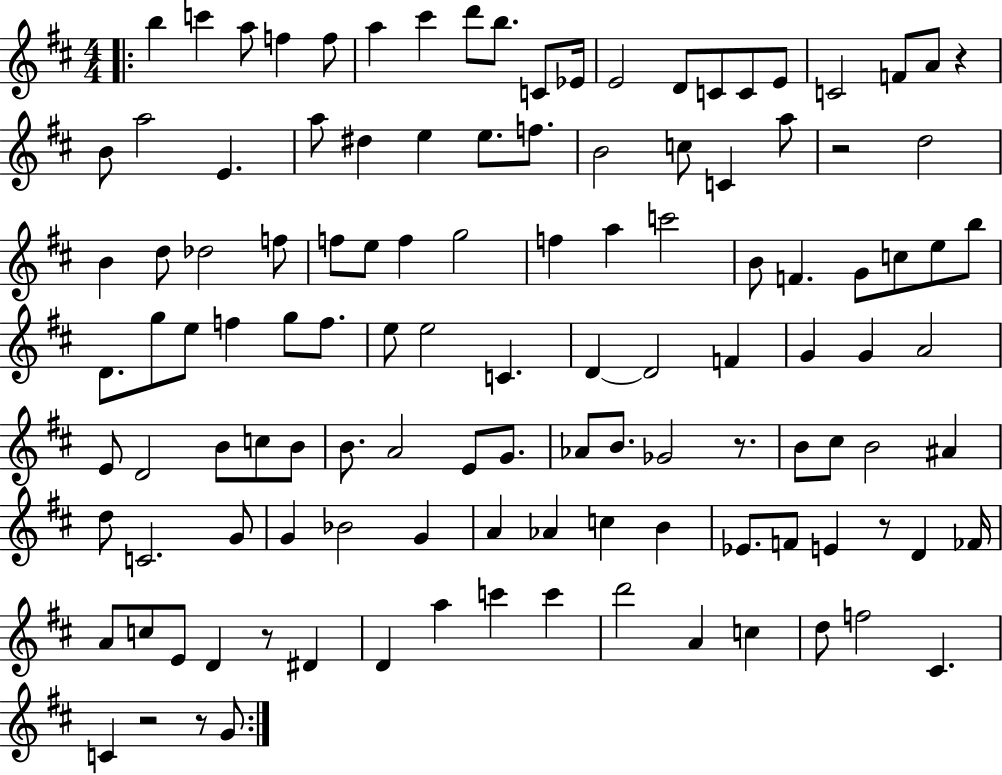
{
  \clef treble
  \numericTimeSignature
  \time 4/4
  \key d \major
  \repeat volta 2 { \bar ".|:" b''4 c'''4 a''8 f''4 f''8 | a''4 cis'''4 d'''8 b''8. c'8 ees'16 | e'2 d'8 c'8 c'8 e'8 | c'2 f'8 a'8 r4 | \break b'8 a''2 e'4. | a''8 dis''4 e''4 e''8. f''8. | b'2 c''8 c'4 a''8 | r2 d''2 | \break b'4 d''8 des''2 f''8 | f''8 e''8 f''4 g''2 | f''4 a''4 c'''2 | b'8 f'4. g'8 c''8 e''8 b''8 | \break d'8. g''8 e''8 f''4 g''8 f''8. | e''8 e''2 c'4. | d'4~ d'2 f'4 | g'4 g'4 a'2 | \break e'8 d'2 b'8 c''8 b'8 | b'8. a'2 e'8 g'8. | aes'8 b'8. ges'2 r8. | b'8 cis''8 b'2 ais'4 | \break d''8 c'2. g'8 | g'4 bes'2 g'4 | a'4 aes'4 c''4 b'4 | ees'8. f'8 e'4 r8 d'4 fes'16 | \break a'8 c''8 e'8 d'4 r8 dis'4 | d'4 a''4 c'''4 c'''4 | d'''2 a'4 c''4 | d''8 f''2 cis'4. | \break c'4 r2 r8 g'8 | }
}